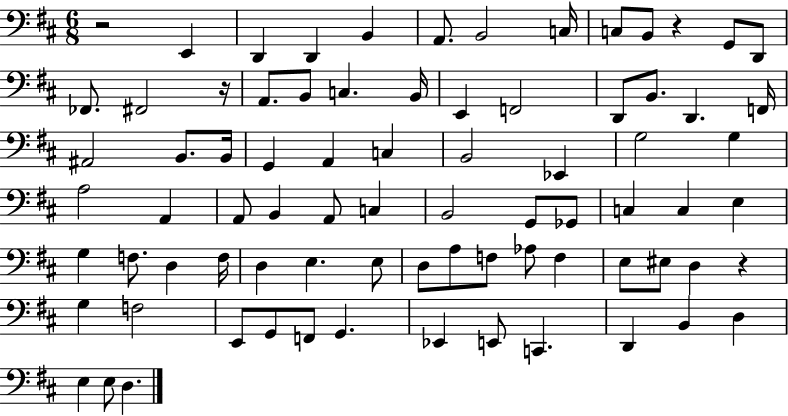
{
  \clef bass
  \numericTimeSignature
  \time 6/8
  \key d \major
  r2 e,4 | d,4 d,4 b,4 | a,8. b,2 c16 | c8 b,8 r4 g,8 d,8 | \break fes,8. fis,2 r16 | a,8. b,8 c4. b,16 | e,4 f,2 | d,8 b,8. d,4. f,16 | \break ais,2 b,8. b,16 | g,4 a,4 c4 | b,2 ees,4 | g2 g4 | \break a2 a,4 | a,8 b,4 a,8 c4 | b,2 g,8 ges,8 | c4 c4 e4 | \break g4 f8. d4 f16 | d4 e4. e8 | d8 a8 f8 aes8 f4 | e8 eis8 d4 r4 | \break g4 f2 | e,8 g,8 f,8 g,4. | ees,4 e,8 c,4. | d,4 b,4 d4 | \break e4 e8 d4. | \bar "|."
}